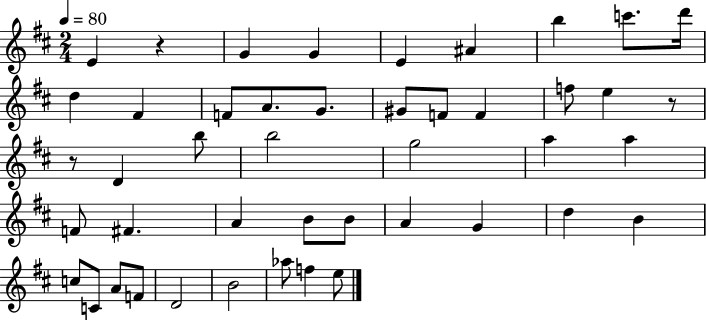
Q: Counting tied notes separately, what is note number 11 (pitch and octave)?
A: F4